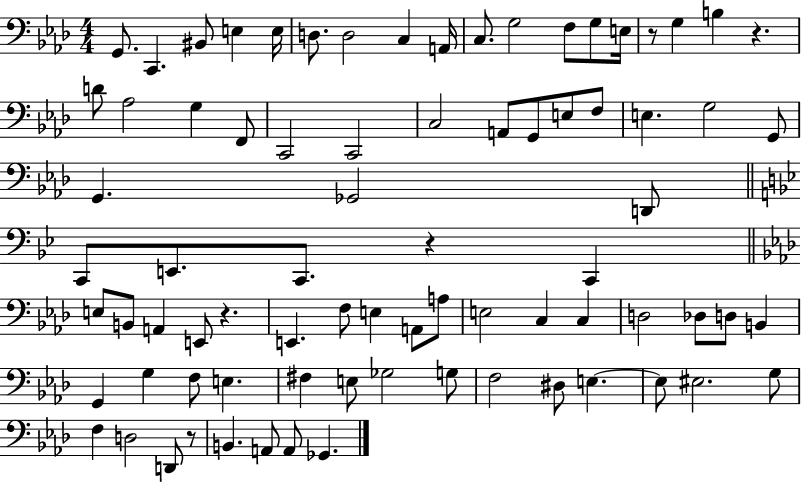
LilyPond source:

{
  \clef bass
  \numericTimeSignature
  \time 4/4
  \key aes \major
  g,8. c,4. bis,8 e4 e16 | d8. d2 c4 a,16 | c8. g2 f8 g8 e16 | r8 g4 b4 r4. | \break d'8 aes2 g4 f,8 | c,2 c,2 | c2 a,8 g,8 e8 f8 | e4. g2 g,8 | \break g,4. ges,2 d,8 | \bar "||" \break \key bes \major c,8 e,8. c,8. r4 c,4 | \bar "||" \break \key aes \major e8 b,8 a,4 e,8 r4. | e,4. f8 e4 a,8 a8 | e2 c4 c4 | d2 des8 d8 b,4 | \break g,4 g4 f8 e4. | fis4 e8 ges2 g8 | f2 dis8 e4.~ | e8 eis2. g8 | \break f4 d2 d,8 r8 | b,4. a,8 a,8 ges,4. | \bar "|."
}